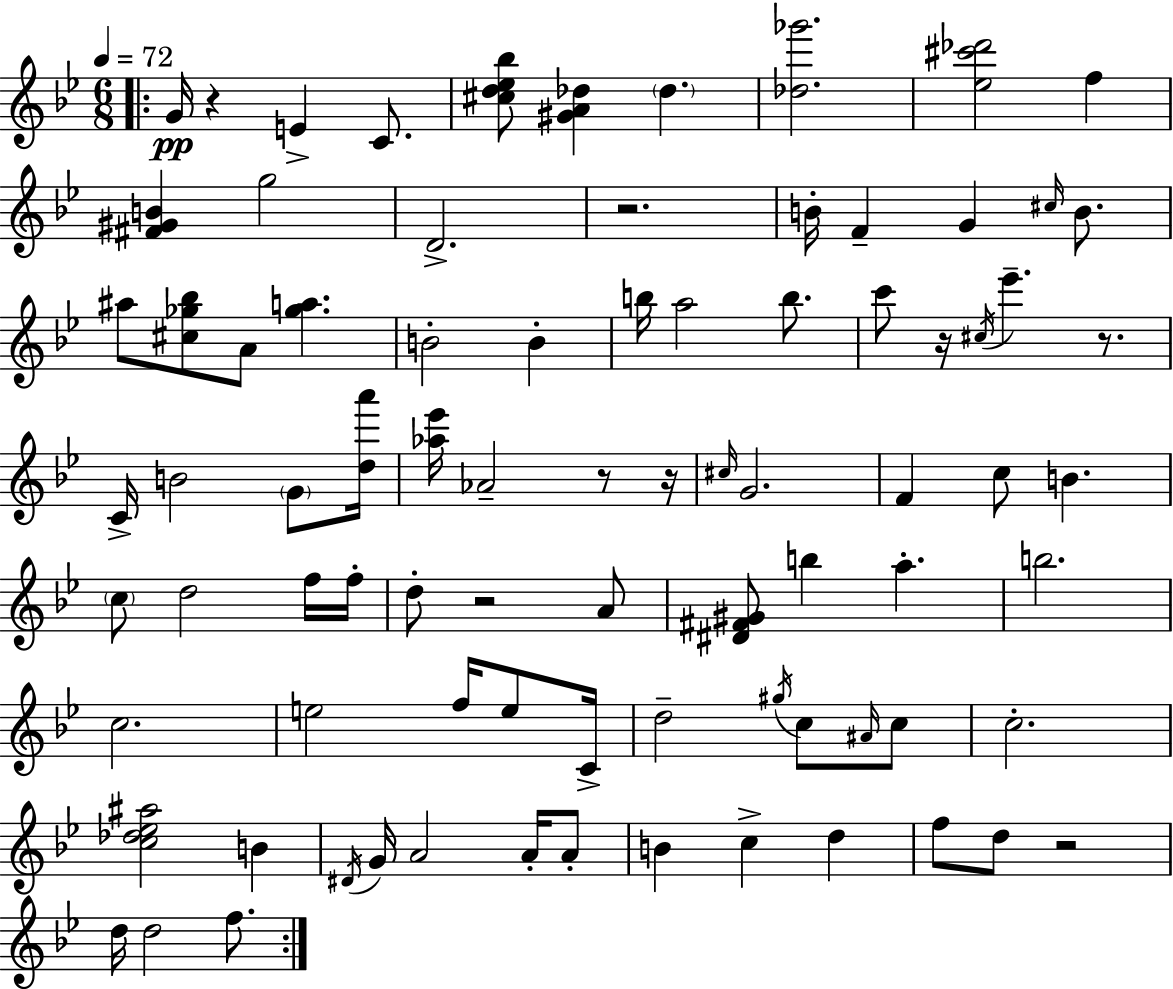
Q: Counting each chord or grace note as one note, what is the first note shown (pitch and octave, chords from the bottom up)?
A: G4